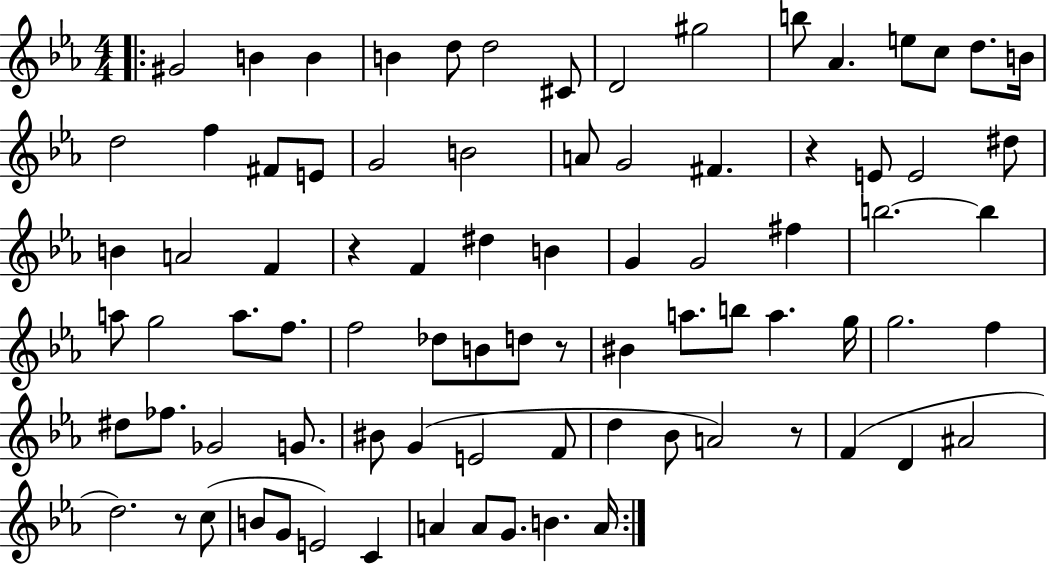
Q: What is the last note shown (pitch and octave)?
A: A4